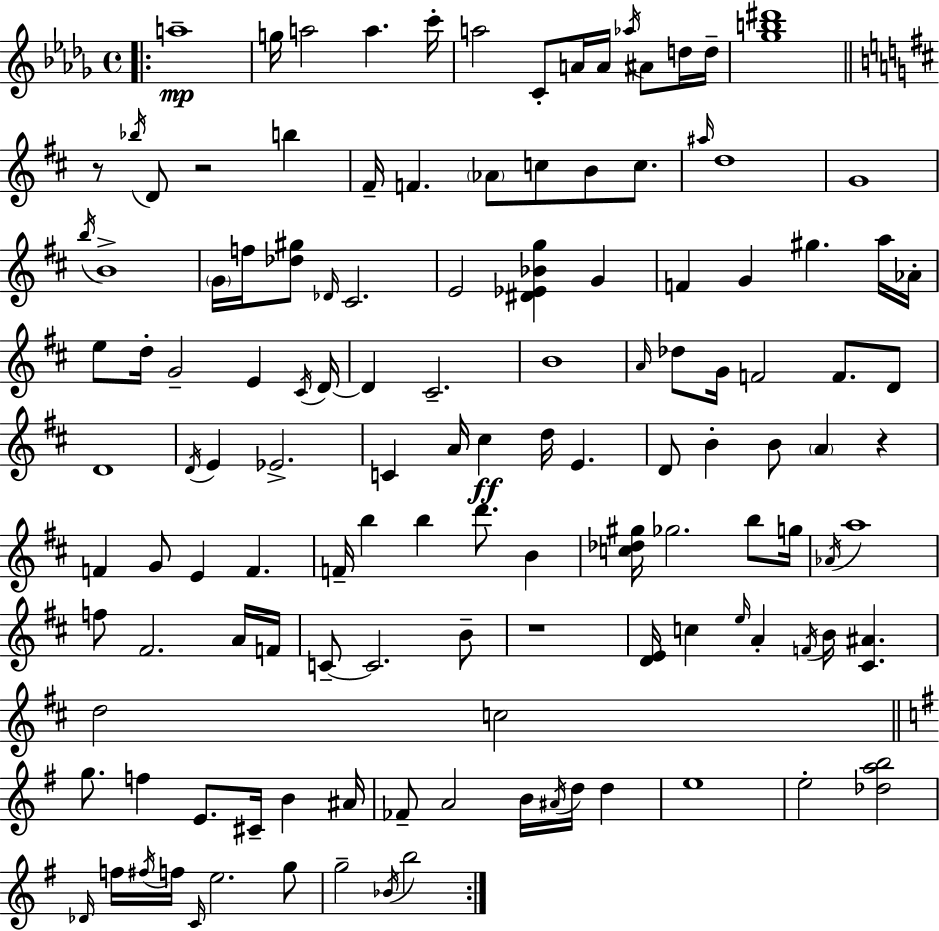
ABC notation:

X:1
T:
M:C
L:1/8
K:Bbm
|: !mp!!tenuto!=a8 | =g/2 =a4 =a3 .c'/2 | =a4 .C =A/2 =A/2 {/_a/2} ^A =d/2 !tenuto!=d/2 | [g=b^d']8 ||
K:D
z {/_b/2} D z4 =b2 | !tenuto!F/2 =F3 _A =c B =c3/2 | {^a/2} d8 | G8 |
{/b/2} !accent!B8 | G/2 =f/2 [_d^g] {_D/2} C6 | E4 [^D_E_Bg]2 G2 | =F2 G2 ^g3 a/2 ._A/2 |
e .d/2 !tenuto!G4 E2 {/C/2} D/2- | D2 !tenuto!C6 | B8 | {A/2} _d G/2 =F4 =F3/2 =D |
D8 | {/D/2} E2 !accent!_E6 | =C2 A/2 !ff!^c2 d/2 E3 | D .B2 B A2 z2 |
=F2 G E2 =F3 | !tenuto!=F/2 b2 b2 d'3/2 B2 | [=c_d^g]/2 _g6 b =g/2 | {/_A/2} =a8 |
=f ^F6 A/2 =F/2 | !tenuto!=C- =C6 !tenuto!B | z8 | [DE]/2 =c2 {e/2} .A2 {/=F/2} B/2 [^C^A]3 |
d4 =c4 ||
K:G
g3/2 =f2 E3/2 !tenuto!^C/2 B2 ^A/2 | !tenuto!_F A4 B/2 {/^A/2} d/2 d2 | e8 | .e4 [_dab]4 |
{_D/2} =f/2 {/^f/2} =f/2 {C/2} e6 g | !tenuto!g4 {/_B/2} =b4 :|